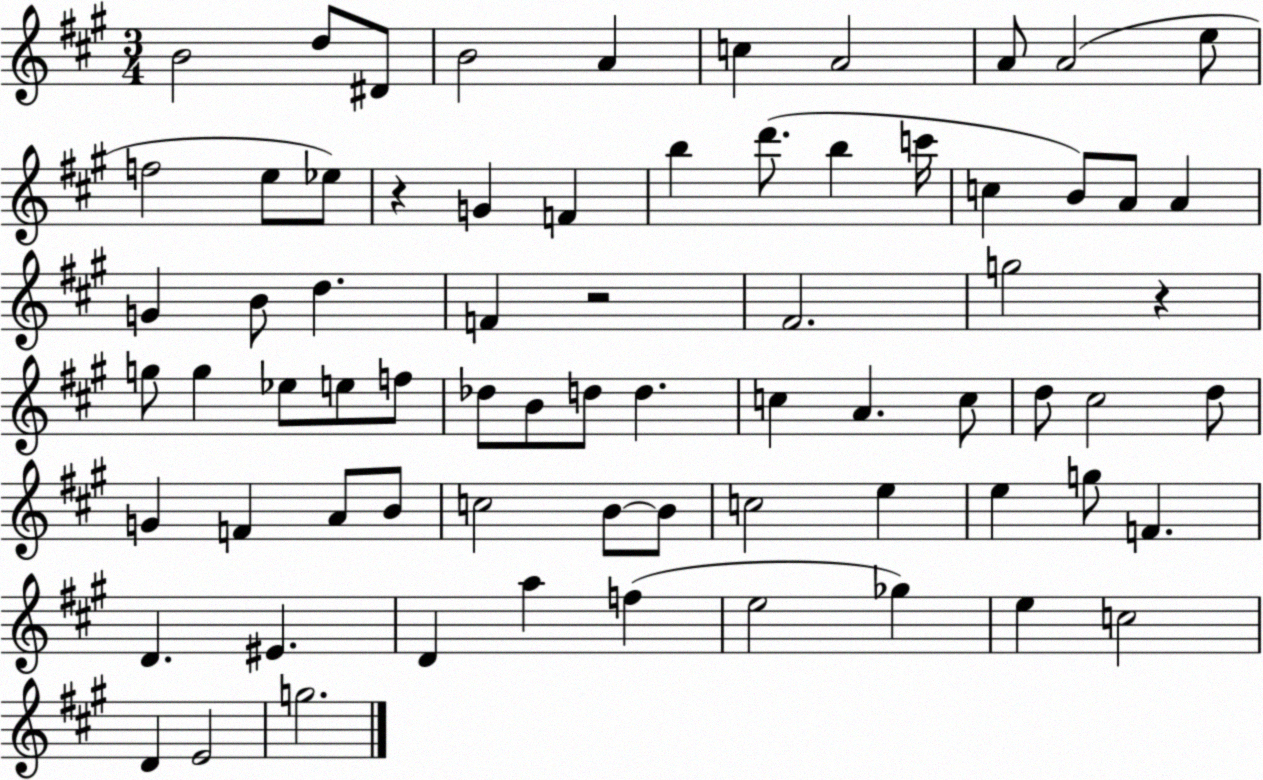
X:1
T:
M:3/4
L:1/8
K:A
B4 d ^D | B4 A2 | =c2 A4 | A (A4 e |
=f4 e _e) | z2 =G2 =F2 | b2 (d'3/2 b2 =c'/2 | =c2 B) A A2 |
=G2 B d3 | =F2 z4 | F6 | =g4 z2 |
=g =g2 _e =e =f | _d B =d =d3 | =c2 A3 =c | d c4 d |
=G2 =F2 A B | =c4 B- B | =c4 e2 | e2 =g =F3 |
D3 ^E3 | D2 a2 (=f2 | e4 _g2) | e2 =c4 |
D2 E4 | =g6 |]